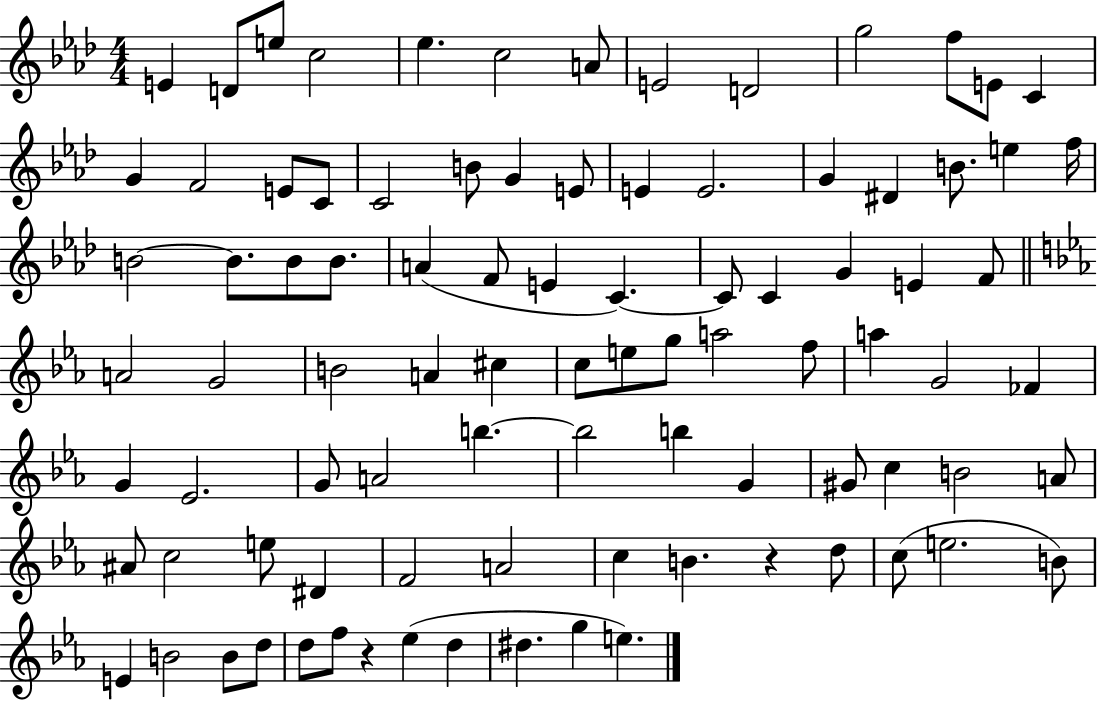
X:1
T:
M:4/4
L:1/8
K:Ab
=E2 =D =e c4 | e3 c4 =A | =E4 =D4 | g4 f =E C2 |
G2 F4 =E C | C4 =B G2 =E | =E2 =E6 | G2 ^D2 =B3/2 =e2 f/2 |
=B4- =B3/2 =B =B3/2 | (=A2 F =E2 C3-) | C C2 G2 =E2 F ||
K:Eb
=A4 G4 | =B4 =A2 ^c2 | c =e g =a4 f | =a2 G4 _F2 |
G2 E6 | G =A4 =b3- | =b4 =b2 G2 | ^G c2 =B4 =A |
^A c4 =e ^D2 | F4 =A4 | c2 =B3 z2 d | (c =e6 =B) |
=E2 =B4 =B d | d f z2 (e2 d2 | ^d3 g2 =e3) |]